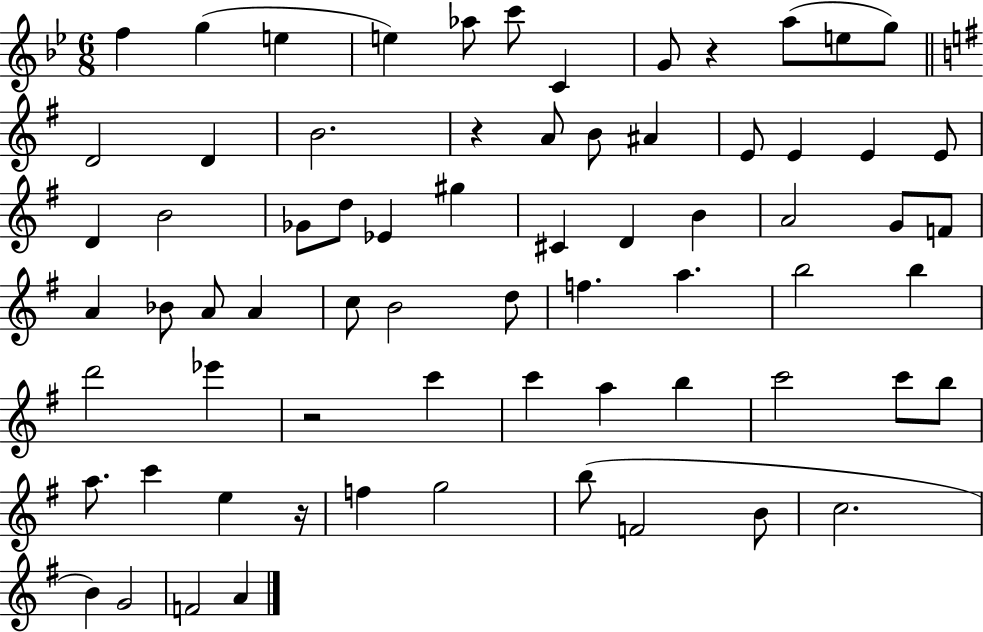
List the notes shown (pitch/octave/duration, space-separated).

F5/q G5/q E5/q E5/q Ab5/e C6/e C4/q G4/e R/q A5/e E5/e G5/e D4/h D4/q B4/h. R/q A4/e B4/e A#4/q E4/e E4/q E4/q E4/e D4/q B4/h Gb4/e D5/e Eb4/q G#5/q C#4/q D4/q B4/q A4/h G4/e F4/e A4/q Bb4/e A4/e A4/q C5/e B4/h D5/e F5/q. A5/q. B5/h B5/q D6/h Eb6/q R/h C6/q C6/q A5/q B5/q C6/h C6/e B5/e A5/e. C6/q E5/q R/s F5/q G5/h B5/e F4/h B4/e C5/h. B4/q G4/h F4/h A4/q